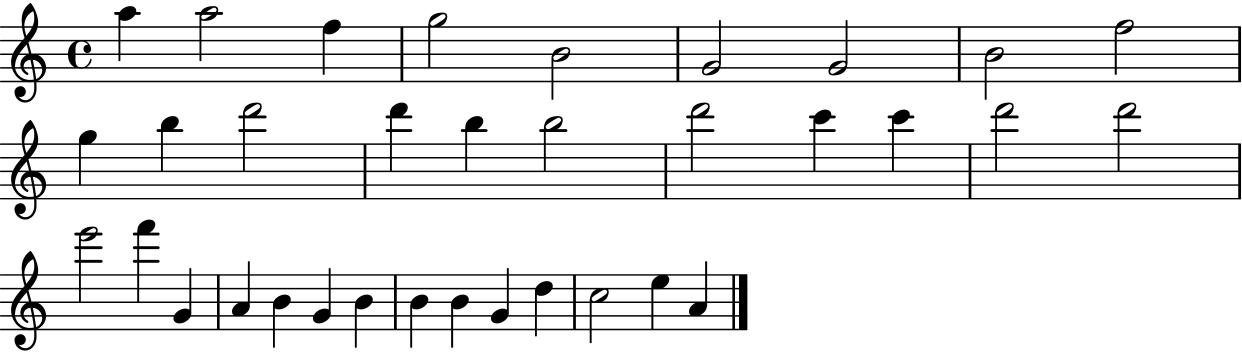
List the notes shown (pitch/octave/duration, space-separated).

A5/q A5/h F5/q G5/h B4/h G4/h G4/h B4/h F5/h G5/q B5/q D6/h D6/q B5/q B5/h D6/h C6/q C6/q D6/h D6/h E6/h F6/q G4/q A4/q B4/q G4/q B4/q B4/q B4/q G4/q D5/q C5/h E5/q A4/q